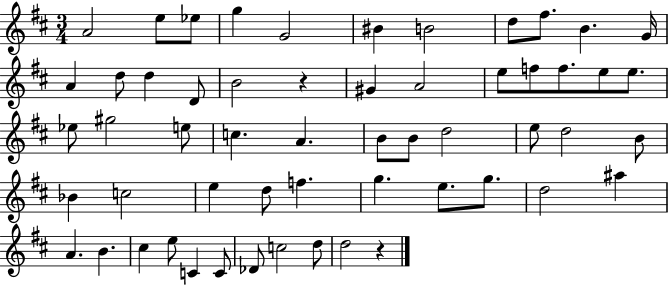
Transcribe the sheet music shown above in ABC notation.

X:1
T:
M:3/4
L:1/8
K:D
A4 e _e | g2 G4 | ^B2 =B4 | d f3/2 B3 G/2 |
A2 d d2 D | B4 z2 | ^G2 A4 | e =f =f3/2 e e3/2 |
_e ^g4 =e | =c3 A3 | B B d4 | e d4 B |
_B2 =c4 | e2 d =f3 | g3 e3/2 g3/2 | d4 ^a2 |
A3 B3 | c2 e =C2 =C | _D =c4 =d | d4 z2 |]